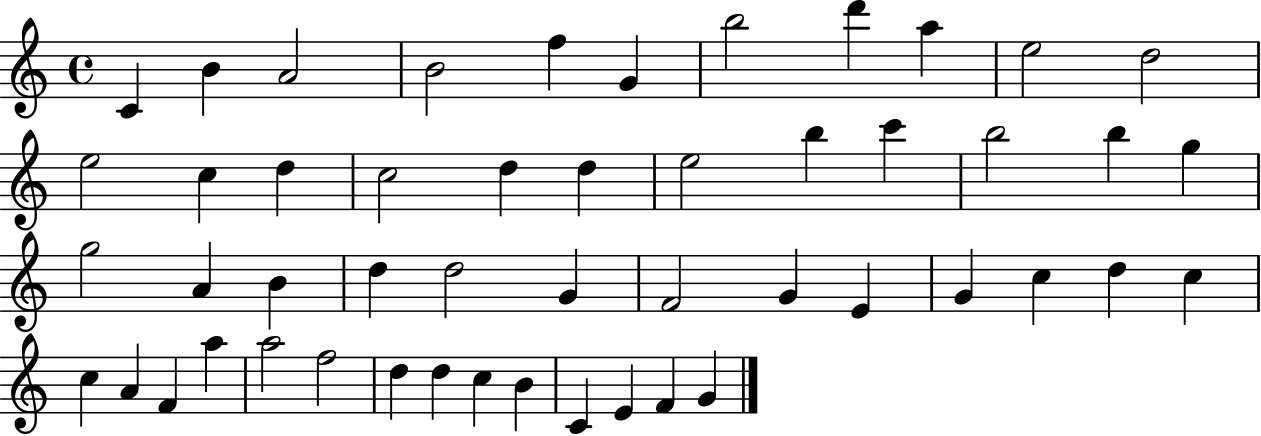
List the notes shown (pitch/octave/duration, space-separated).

C4/q B4/q A4/h B4/h F5/q G4/q B5/h D6/q A5/q E5/h D5/h E5/h C5/q D5/q C5/h D5/q D5/q E5/h B5/q C6/q B5/h B5/q G5/q G5/h A4/q B4/q D5/q D5/h G4/q F4/h G4/q E4/q G4/q C5/q D5/q C5/q C5/q A4/q F4/q A5/q A5/h F5/h D5/q D5/q C5/q B4/q C4/q E4/q F4/q G4/q